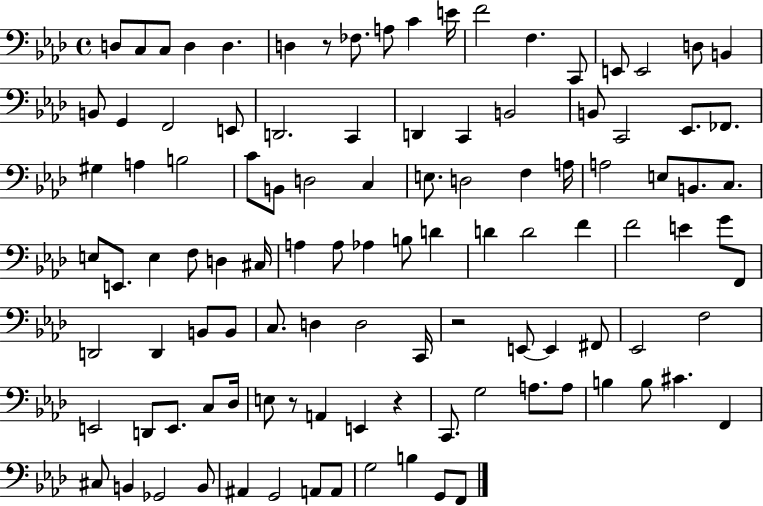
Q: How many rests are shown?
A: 4